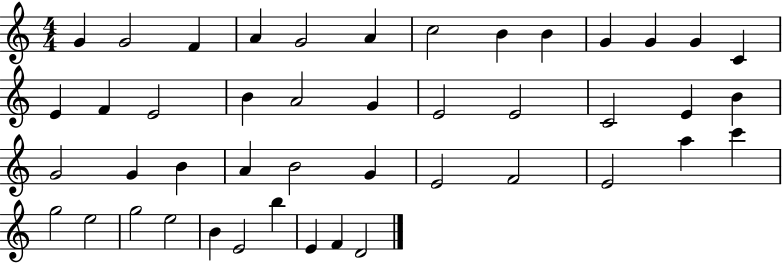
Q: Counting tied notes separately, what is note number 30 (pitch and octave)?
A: G4